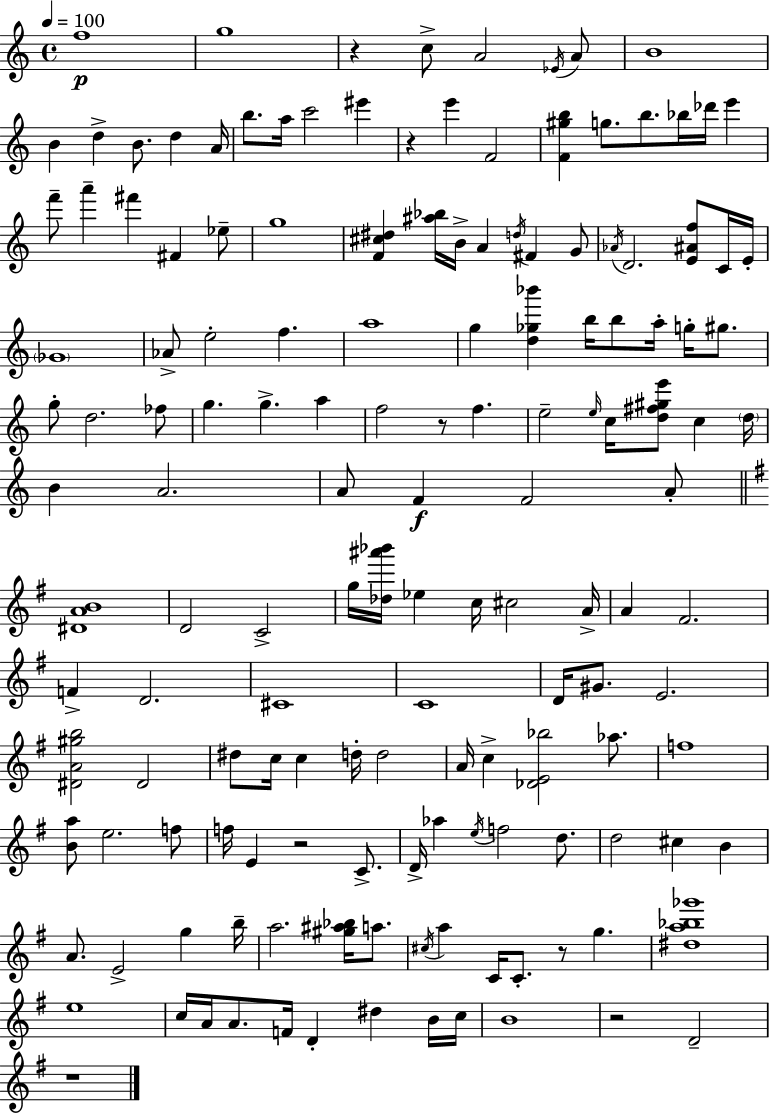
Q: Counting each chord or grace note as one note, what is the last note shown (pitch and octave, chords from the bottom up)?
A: D4